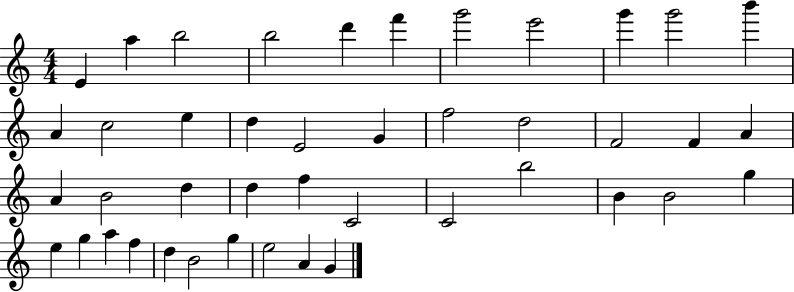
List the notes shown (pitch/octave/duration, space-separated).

E4/q A5/q B5/h B5/h D6/q F6/q G6/h E6/h G6/q G6/h B6/q A4/q C5/h E5/q D5/q E4/h G4/q F5/h D5/h F4/h F4/q A4/q A4/q B4/h D5/q D5/q F5/q C4/h C4/h B5/h B4/q B4/h G5/q E5/q G5/q A5/q F5/q D5/q B4/h G5/q E5/h A4/q G4/q